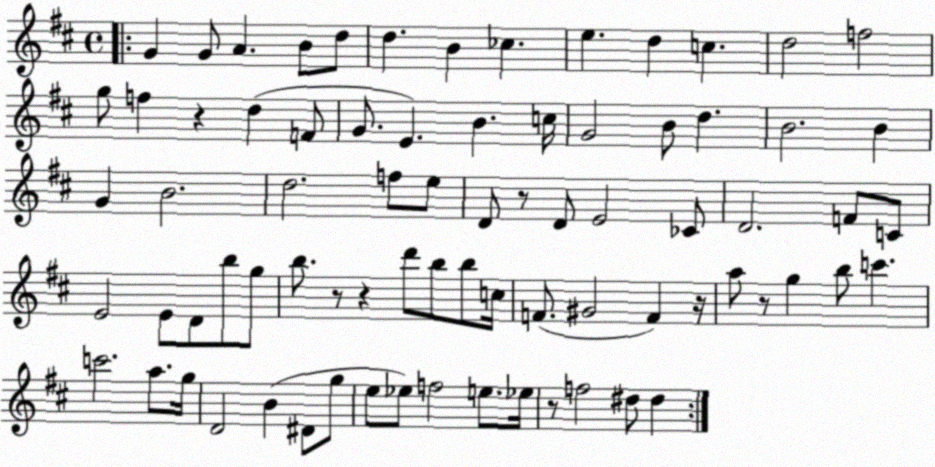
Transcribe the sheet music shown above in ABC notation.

X:1
T:
M:C
L:1/8
K:D
|: G2 G A3 B d | d3 B2 _c3 | e3 d2 =c3 | d4 =f4 |
g =f2 z2 (d2 =F | G3/2 E3) B3 =c/2 | G4 B d3 | B6 B2 |
G2 B6 | d6 =f e | D z D E4 _C | D6 =F =C |
E4 E D b g | b3/2 z z2 d' b b =c/2 | (=F3/2 ^G4 =F2) z/2 | a z g2 b =c'3 |
=c'6 a3/2 g/2 | D4 (B2 ^D g | e _e) =f4 =e3/2 _e/2 | z =f4 ^d ^d2 :|